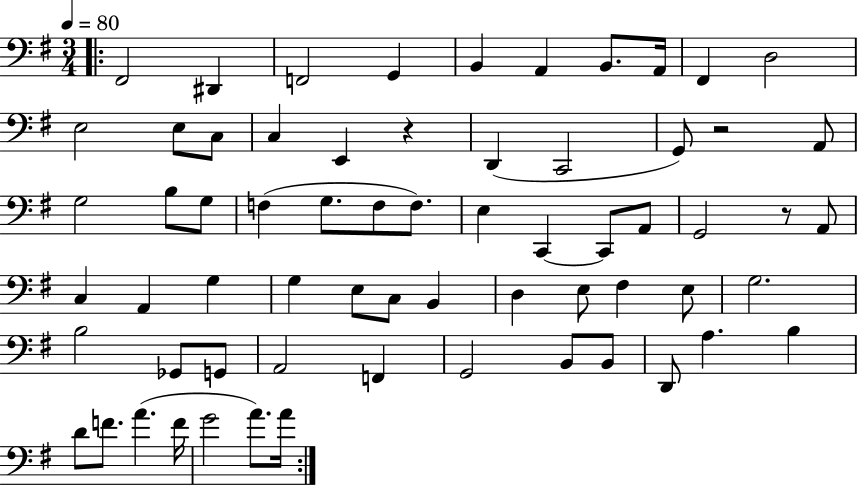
{
  \clef bass
  \numericTimeSignature
  \time 3/4
  \key g \major
  \tempo 4 = 80
  \repeat volta 2 { \bar ".|:" fis,2 dis,4 | f,2 g,4 | b,4 a,4 b,8. a,16 | fis,4 d2 | \break e2 e8 c8 | c4 e,4 r4 | d,4( c,2 | g,8) r2 a,8 | \break g2 b8 g8 | f4( g8. f8 f8.) | e4 c,4~ c,8 a,8 | g,2 r8 a,8 | \break c4 a,4 g4 | g4 e8 c8 b,4 | d4 e8 fis4 e8 | g2. | \break b2 ges,8 g,8 | a,2 f,4 | g,2 b,8 b,8 | d,8 a4. b4 | \break d'8 f'8. a'4.( f'16 | g'2 a'8.) a'16 | }
}